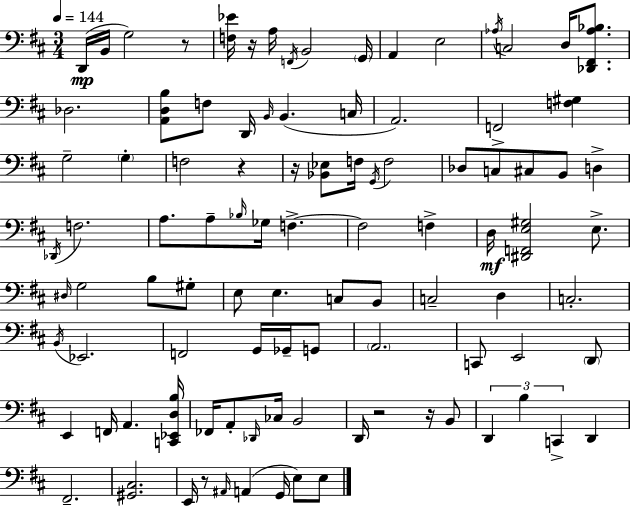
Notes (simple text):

D2/s B2/s G3/h R/e [F3,Eb4]/s R/s A3/s {F2/s} B2/h G2/s A2/q E3/h {Ab3/s} C3/h D3/s [Db2,F#2,Ab3,Bb3]/e. Db3/h. [A2,D3,B3]/e F3/e D2/s {B2/s} B2/q. C3/s A2/h. F2/h [F3,G#3]/q G3/h G3/q F3/h R/q R/s [Bb2,Eb3]/e F3/s {G2/s} F3/h Db3/e C3/e C#3/e B2/e D3/q {Db2/s} F3/h. A3/e. A3/e {Bb3/s} Gb3/s F3/q. F3/h F3/q D3/s [D#2,F2,E3,G#3]/h E3/e. {D#3/s} G3/h B3/e G#3/e E3/e E3/q. C3/e B2/e C3/h D3/q C3/h. {B2/s} Eb2/h. F2/h G2/s Gb2/s G2/e A2/h. C2/e E2/h D2/e E2/q F2/s A2/q. [C2,Eb2,D3,B3]/s Fb2/s A2/e {Db2/s} Cb3/s B2/h D2/s R/h R/s B2/e 3(D2/q B3/q C2/q) D2/q F#2/h. [G#2,C#3]/h. E2/s R/e {A#2/s} A2/q G2/s E3/e E3/e